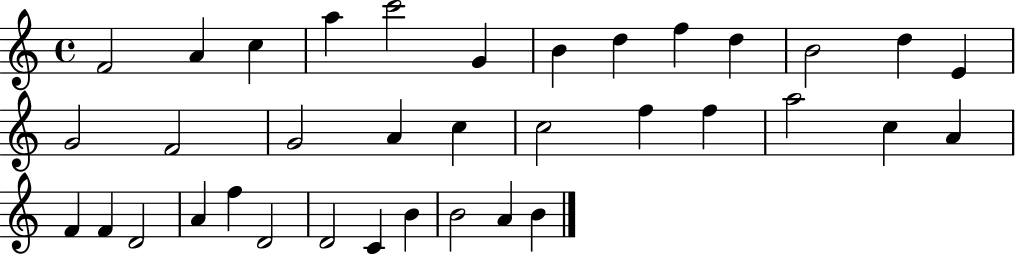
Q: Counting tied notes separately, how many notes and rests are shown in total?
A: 36